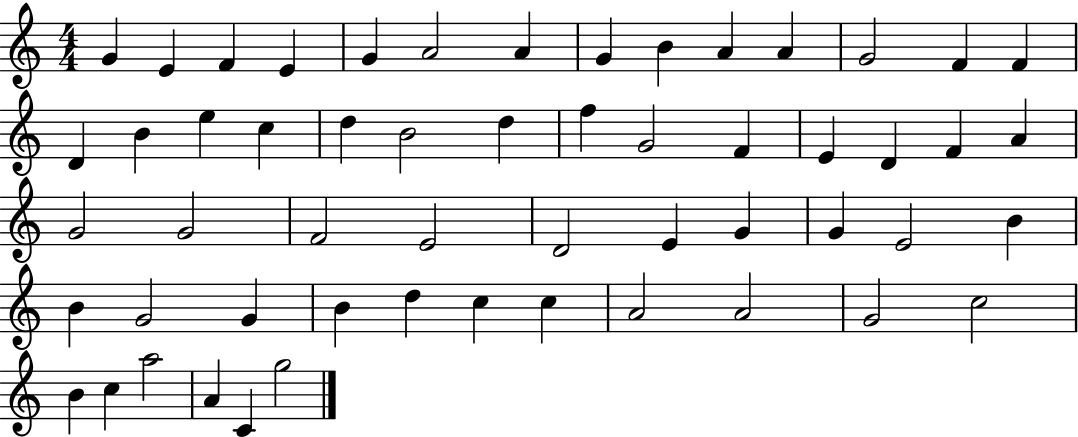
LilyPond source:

{
  \clef treble
  \numericTimeSignature
  \time 4/4
  \key c \major
  g'4 e'4 f'4 e'4 | g'4 a'2 a'4 | g'4 b'4 a'4 a'4 | g'2 f'4 f'4 | \break d'4 b'4 e''4 c''4 | d''4 b'2 d''4 | f''4 g'2 f'4 | e'4 d'4 f'4 a'4 | \break g'2 g'2 | f'2 e'2 | d'2 e'4 g'4 | g'4 e'2 b'4 | \break b'4 g'2 g'4 | b'4 d''4 c''4 c''4 | a'2 a'2 | g'2 c''2 | \break b'4 c''4 a''2 | a'4 c'4 g''2 | \bar "|."
}